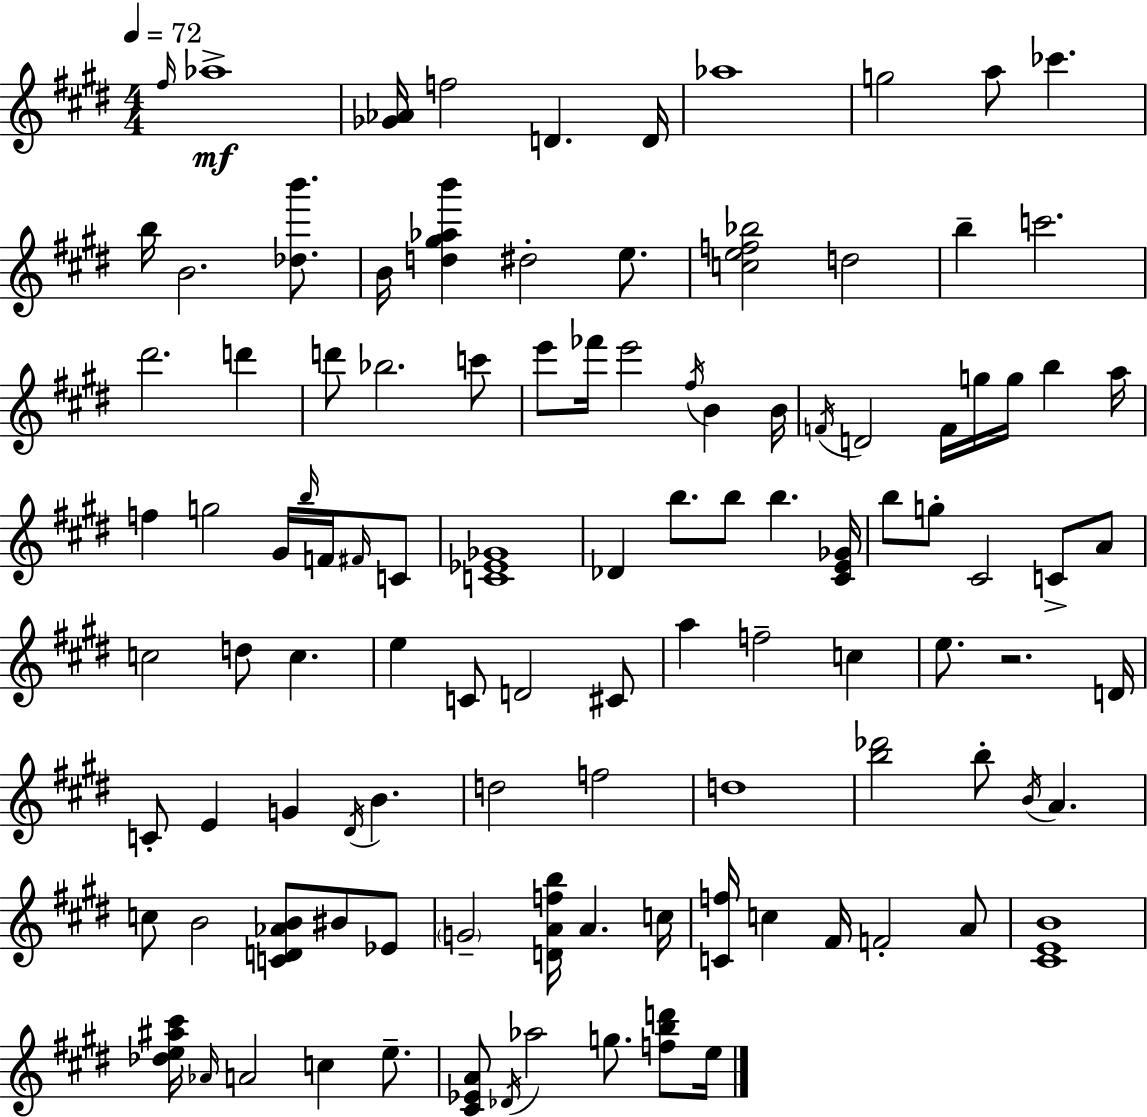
X:1
T:
M:4/4
L:1/8
Q:1/4=72
K:E
{f/2} !mf!!accent!_a8 | [_G_A]/2 =f4 =D3 =D/2 | _a8 | =g4 a _c'3 |
b/2 B6 [_db']3/2 | B/2 [=dg_ab']2 .^d4 e3/2 | [=ce=f_b]4 =d4 | !tenuto!b2 =c'6 |
d'6 =d'2 | =d' _b6 =c' | e' _f'/2 e'4 {/^f/2} B2 B/2 | {/=F/2} =D4 =F/2 =g/2 =g/2 b2 a/2 |
=f2 =g4 ^G/2 {b/2} =F/2 {^F/2} =C | [=C_E_G]8 | _D2 b3/2 b b3 [CE_G]/2 | b .=g C4 !accent!=C A |
=c4 =d =c3 | e2 =C =D4 ^C | a2 !tenuto!=f4 =c2 | e3/2 z6 =D/2 |
.=C E2 =G2 {/D/2} B3 | =d4 =f4 | =d8 | [b_d']4 .b {/B/2} A3 |
=c B4 [=C=D_AB] ^B _E | !tenuto!=G4 [=DA=fb]/2 A3 =c/2 | [=C=f]/2 =c2 ^F/2 .=F4 A | [CEB]8 |
[_de^ac']/2 {_A/2} =A4 =c2 !tenuto!e3/2 | [C_EA] {/_D/2} _a4 =g3/2 [=fb=d'] =e/2 |]